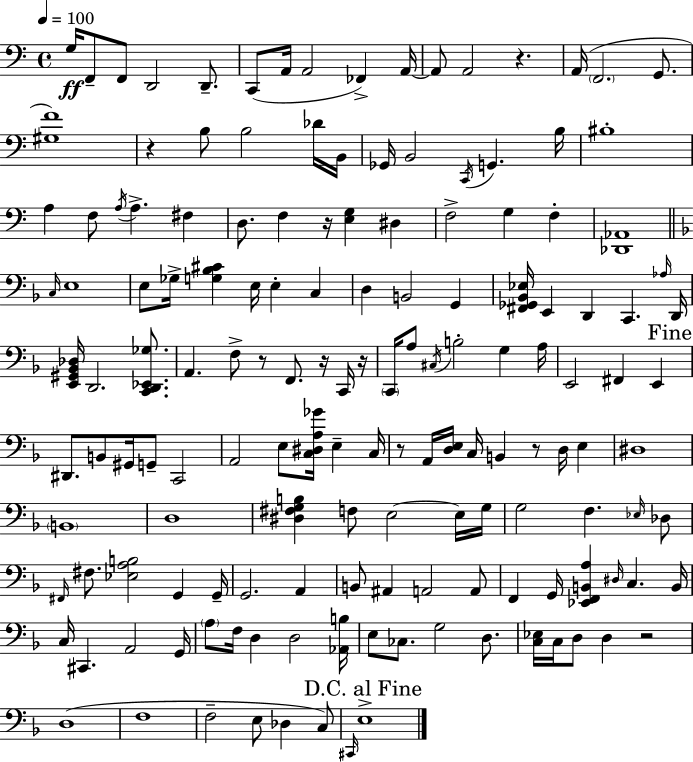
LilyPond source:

{
  \clef bass
  \time 4/4
  \defaultTimeSignature
  \key c \major
  \tempo 4 = 100
  g16\ff f,8-- f,8 d,2 d,8.-- | c,8( a,16 a,2 fes,4->) a,16~ | a,8 a,2 r4. | a,16( \parenthesize f,2. g,8. | \break <gis f'>1) | r4 b8 b2 des'16 b,16 | ges,16 b,2 \acciaccatura { c,16 } g,4. b16 | bis1-. | \break a4 f8 \acciaccatura { a16 } a4.-> fis4 | d8. f4 r16 <e g>4 dis4 | f2-> g4 f4-. | <des, aes,>1 | \break \bar "||" \break \key f \major \grace { c16 } e1 | e8 ges16-> <g bes cis'>4 e16 e4-. c4 | d4 b,2 g,4 | <fis, ges, bes, ees>16 e,4 d,4 c,4. \grace { aes16 } d,16 | \break <e, gis, bes, des>16 d,2. <c, d, ees, ges>8. | a,4. f8-> r8 f,8. r16 c,16 r16 | \parenthesize c,16 a8 \acciaccatura { cis16 } b2-. g4 a16 | e,2 fis,4 e,4 | \break \once \override Score.RehearsalMark.break-visibility = #begin-of-line-invisible \once \override Score.RehearsalMark.self-alignment-X = #RIGHT \mark "Fine" dis,8. b,8 gis,16 g,8-- c,2 | a,2 e8 <c dis a ges'>16 e4-- c16 | r8 a,16 <d e>16 c16 b,4 r8 d16 e4 | dis1 | \break \parenthesize b,1 | d1 | <dis fis g b>4 f8 e2~ e16 g16 | g2 f4. \grace { ees16 } des8 | \break \grace { fis,16 } fis8. <ees a b>2 g,4 g,16-- | g,2. a,4 | b,8 ais,4 a,2 a,8 | f,4 g,16 <ees, f, b, a>4 \grace { dis16 } c4. b,16 | \break c16 cis,4. a,2 g,16 | \parenthesize a8 f16 d4 d2 <aes, b>16 | e8 ces8. g2 d8. | <c ees>16 c16 d8 d4 r2 | \break d1( | f1 | f2-- e8 des4 c8) | \grace { cis,16 } e1-> | \break \once \override Score.RehearsalMark.break-visibility = #begin-of-line-invisible \once \override Score.RehearsalMark.self-alignment-X = #RIGHT \mark "D.C. al Fine" \bar "|."
}